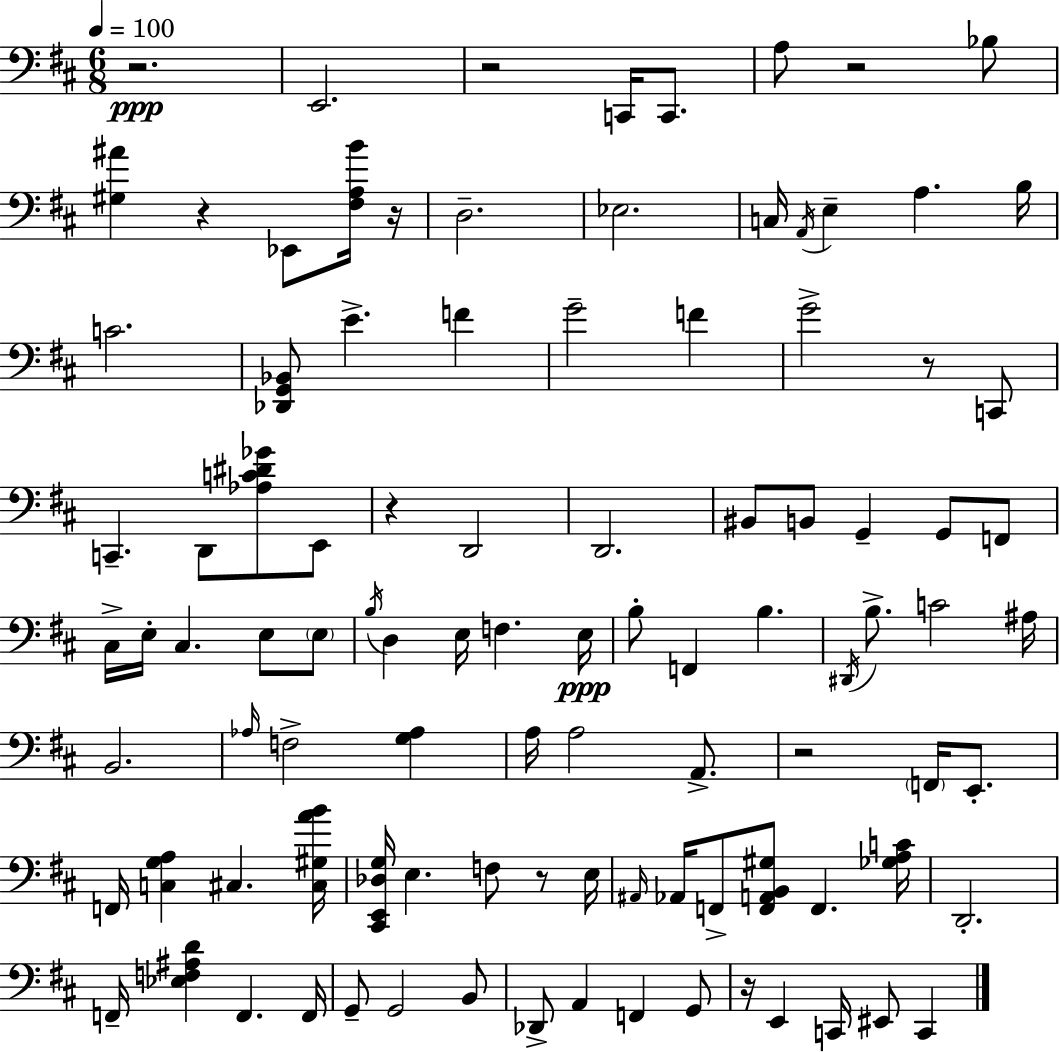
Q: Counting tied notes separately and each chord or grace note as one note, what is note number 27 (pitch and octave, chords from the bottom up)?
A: E2